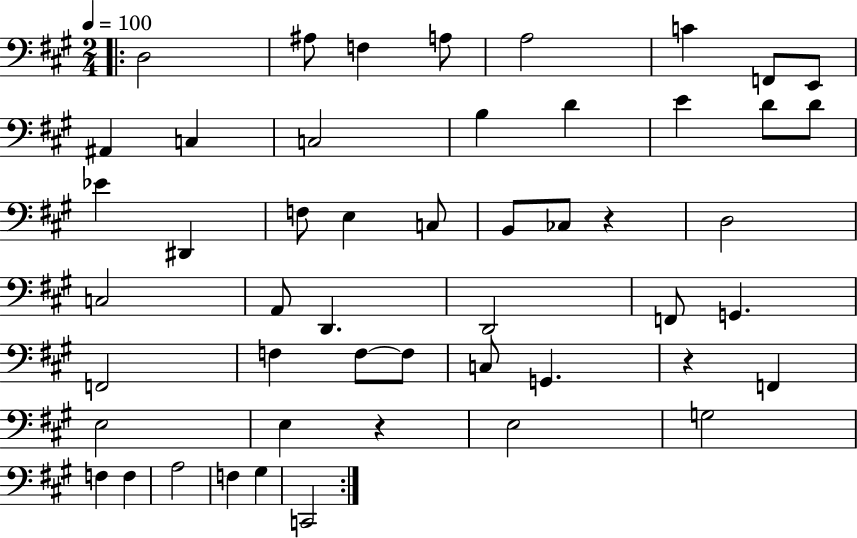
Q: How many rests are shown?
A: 3